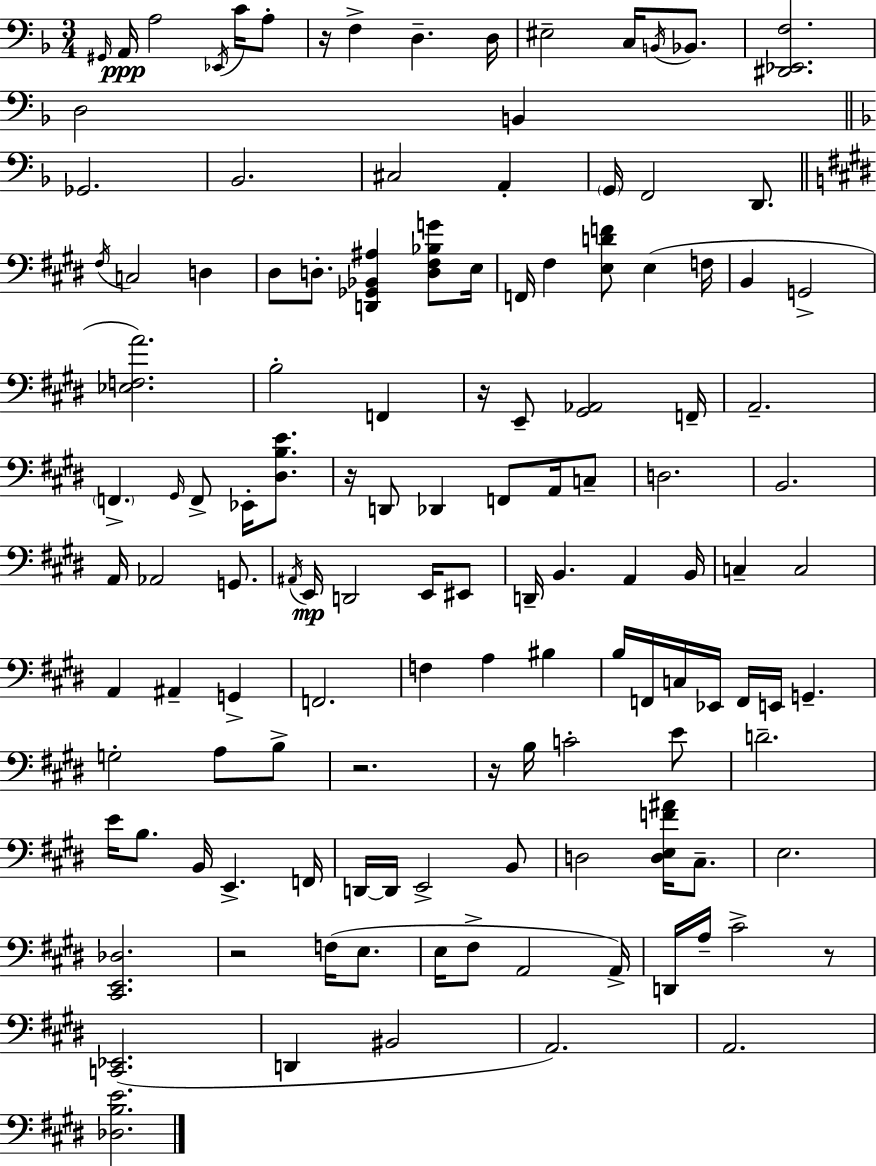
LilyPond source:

{
  \clef bass
  \numericTimeSignature
  \time 3/4
  \key d \minor
  \grace { gis,16 }\ppp a,16 a2 \acciaccatura { ees,16 } c'16 a8-. | r16 f4-> d4.-- d16 | eis2-- c16 \acciaccatura { b,16 } bes,8. | <dis, ees, f>2. | \break d2 b,4 | \bar "||" \break \key f \major ges,2. | bes,2. | cis2 a,4-. | \parenthesize g,16 f,2 d,8. | \break \bar "||" \break \key e \major \acciaccatura { fis16 } c2 d4 | dis8 d8.-. <d, ges, bes, ais>4 <d fis bes g'>8 e16 | f,16 fis4 <e d' f'>8 e4( f16 | b,4 g,2-> | \break <ees f a'>2.) | b2-. f,4 | r16 e,8-- <gis, aes,>2 f,16-- | a,2.-- | \break \parenthesize f,4.-> \grace { gis,16 } f,8-> ees,16-. <dis b e'>8. | r16 d,8 des,4 f,8 a,16 c8-- | d2. | b,2. | \break a,16 aes,2 g,8. | \acciaccatura { ais,16 } e,16\mp d,2 e,16 eis,8 | d,16-- b,4. a,4 b,16 | c4-- c2 | \break a,4 ais,4-- g,4-> | f,2. | f4 a4 bis4 | b16 f,16 c16 ees,16 f,16 e,16 g,4.-- | \break g2-. a8 b8-> | r2. | r16 b16 c'2-. e'8 | d'2.-- | \break e'16 b8. b,16 e,4.-> f,16 | d,16~ d,16 e,2-> b,8 | d2 <d e f' ais'>16 cis8.-- | e2. | \break <cis, e, des>2. | r2 f16( e8. | e16 fis8-> a,2 a,16->) | d,16 a16-- cis'2-> r8 | \break <c, ees,>2.( | d,4 bis,2 | a,2.) | a,2. | \break <des b e'>2. | \bar "|."
}